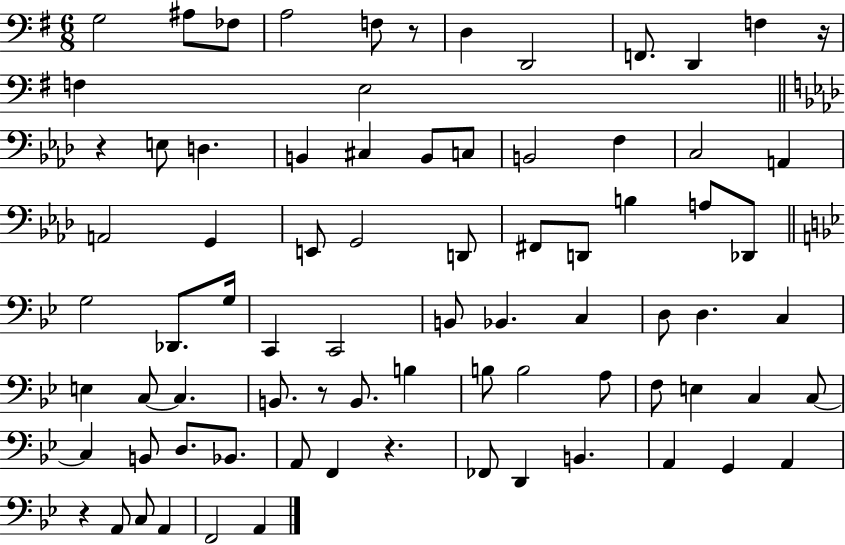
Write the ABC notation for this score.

X:1
T:
M:6/8
L:1/8
K:G clef=bass
G,4 ^A, _F, | A,4 =F, z | D,2 D,,4 | =F,,3/2 D,,2 =F,2 z/2 |
=F,2 E,4 ||
K:Ab clef=bass
z2 =E, =D,3 | =B,,2 ^C,2 =B,, =C, | =B,,4 F,2 | C,4 =A,,2 |
=A,,4 G,,2 | =E,, G,,4 =D,, | ^F,, =D,, =B,2 =A, _D,, ||
K:Gm clef=bass
G,4 _D,,3/2 G,/2 | C,,2 C,,4 | =B,, _B,,3 C,2 | D, D,3 C,2 |
=E,2 C,- C,3 | =B,,3/2 z =B,,3/2 =B,2 | =B, =B,4 A, | F, =E,2 C,2 C,- |
C,2 =B,, D,3/2 _B,,3/2 | A,, F,,2 z3 | _F,, D,,2 =B,,3 | A,,2 G,,2 A,,2 |
z2 A,, C, A,,2 | F,,4 A,,2 |]